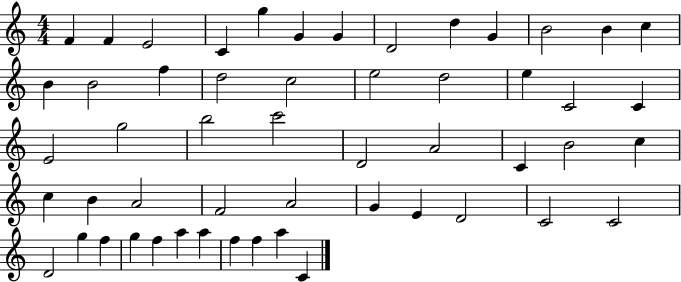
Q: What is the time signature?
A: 4/4